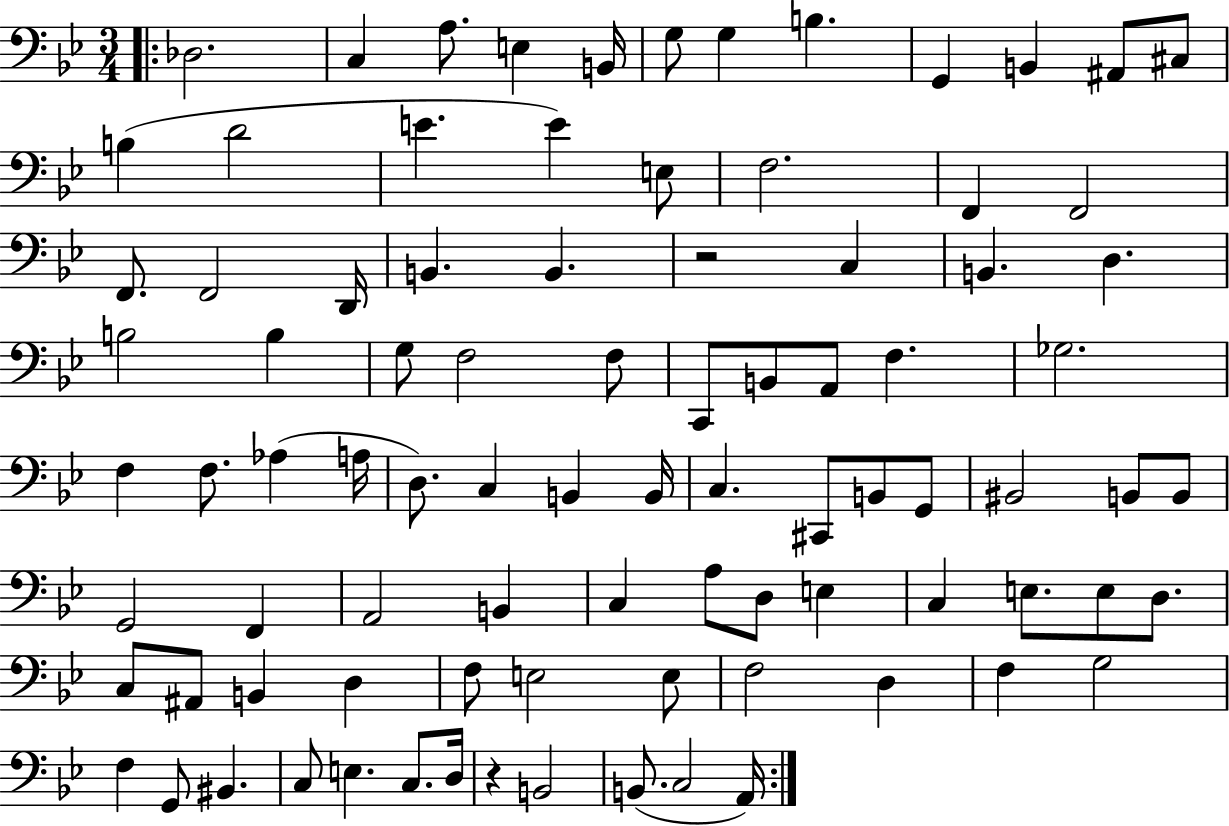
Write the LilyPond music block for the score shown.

{
  \clef bass
  \numericTimeSignature
  \time 3/4
  \key bes \major
  \repeat volta 2 { \bar ".|:" des2. | c4 a8. e4 b,16 | g8 g4 b4. | g,4 b,4 ais,8 cis8 | \break b4( d'2 | e'4. e'4) e8 | f2. | f,4 f,2 | \break f,8. f,2 d,16 | b,4. b,4. | r2 c4 | b,4. d4. | \break b2 b4 | g8 f2 f8 | c,8 b,8 a,8 f4. | ges2. | \break f4 f8. aes4( a16 | d8.) c4 b,4 b,16 | c4. cis,8 b,8 g,8 | bis,2 b,8 b,8 | \break g,2 f,4 | a,2 b,4 | c4 a8 d8 e4 | c4 e8. e8 d8. | \break c8 ais,8 b,4 d4 | f8 e2 e8 | f2 d4 | f4 g2 | \break f4 g,8 bis,4. | c8 e4. c8. d16 | r4 b,2 | b,8.( c2 a,16) | \break }
}